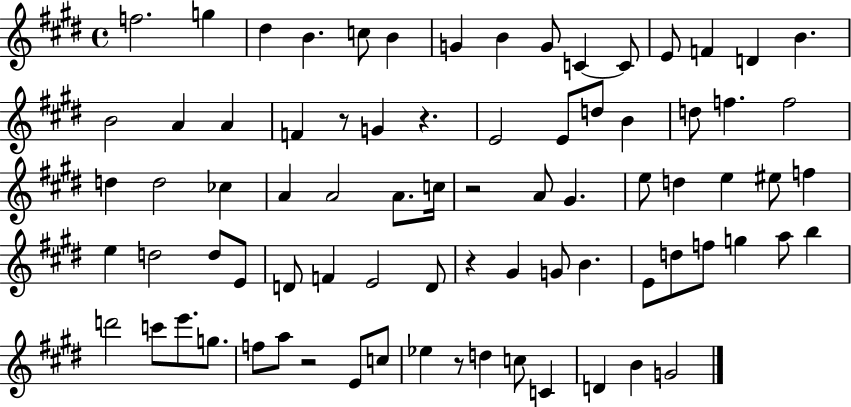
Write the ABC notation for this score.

X:1
T:
M:C
L:1/8
K:E
=f6 =g2 | d2 B3 =c B2 | =G2 B2 =G =C2- =C | E =F2 =D2 B3 |
B4 A2 A2 | =F2 z =G2 z3 | E4 E =d B2 | =d =f3 =f4 |
=d2 =d4 _c2 | A2 A4 A3/2 =c/2 | z4 A G3 | e =d2 e2 ^e =f2 |
e2 =d4 =d E | =D =F2 E4 =D | z2 G2 =G B3 | E =d =f =g2 a b2 |
=d'4 =c' e'3/2 =g3/2 | =f a z4 E =c | _e2 z =d2 =c =C2 | =D2 B2 =G4 |]